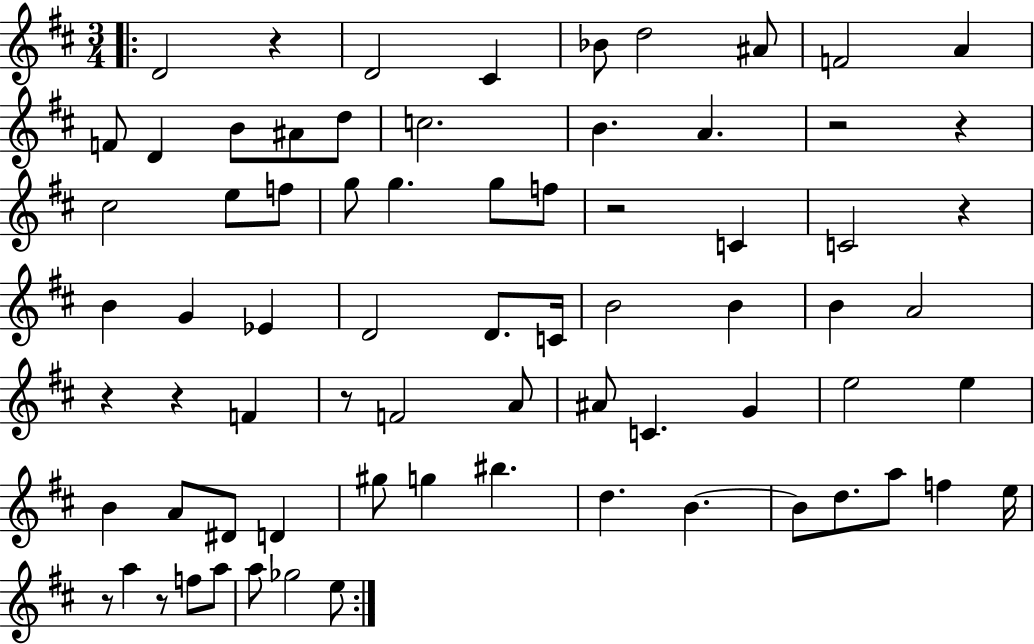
D4/h R/q D4/h C#4/q Bb4/e D5/h A#4/e F4/h A4/q F4/e D4/q B4/e A#4/e D5/e C5/h. B4/q. A4/q. R/h R/q C#5/h E5/e F5/e G5/e G5/q. G5/e F5/e R/h C4/q C4/h R/q B4/q G4/q Eb4/q D4/h D4/e. C4/s B4/h B4/q B4/q A4/h R/q R/q F4/q R/e F4/h A4/e A#4/e C4/q. G4/q E5/h E5/q B4/q A4/e D#4/e D4/q G#5/e G5/q B#5/q. D5/q. B4/q. B4/e D5/e. A5/e F5/q E5/s R/e A5/q R/e F5/e A5/e A5/e Gb5/h E5/e